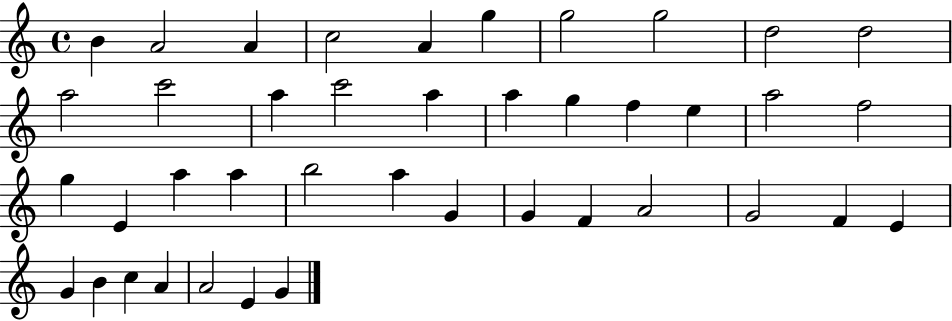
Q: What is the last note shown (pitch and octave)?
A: G4